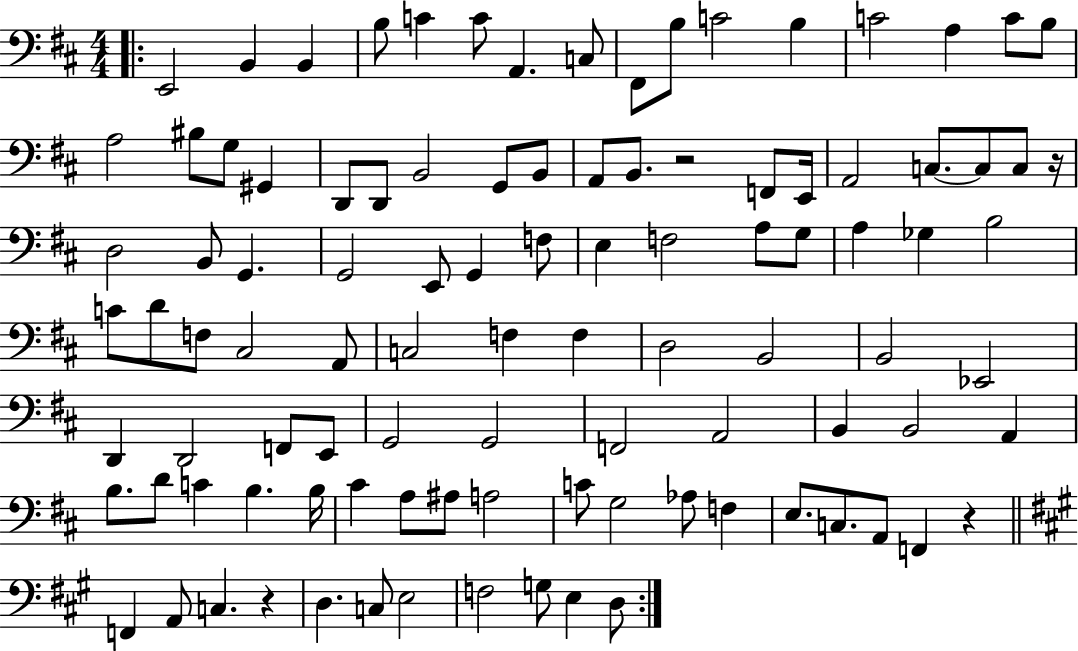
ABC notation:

X:1
T:
M:4/4
L:1/8
K:D clef=bass
|: E,,4 B,,2 B,,2 | B, =C2 =C A,,3 =C, | F,, B, =C4 B,2 | =C4 A,2 =C B, |
A,4 ^B, G, ^G,,2 | D,, D,, B,,4 G,, B,, | A,, B,,3/2 z4 =F,, E,,/2 | A,,4 =C,3/2- =C, =C, z/2 |
D,4 B,, G,,3 | G,,4 E,, G,,2 =F, | E,2 =F,4 A, G, | A,2 _G,2 B,4 |
=C D =F, ^C,4 A,, | =C,4 =F,2 =F,2 | D,4 B,,4 | B,,4 _E,,4 |
D,,2 D,,4 =F,, E,, | G,,4 G,,4 | =F,,4 A,,4 | B,,2 B,,4 A,,2 |
B,3/2 D =C2 B,3 B,/2 | C2 A, ^A, =A,4 | =C G,4 _A, =F,2 | E,3/2 =C,3/2 A,, =F,,2 z2 ||
K:A clef=bass
=F,,2 A,, =C,3 z2 | D,3 =C, E,4 | =F,4 =G, E,2 D, :|